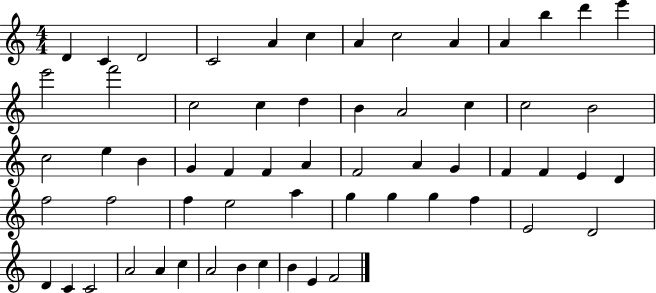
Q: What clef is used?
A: treble